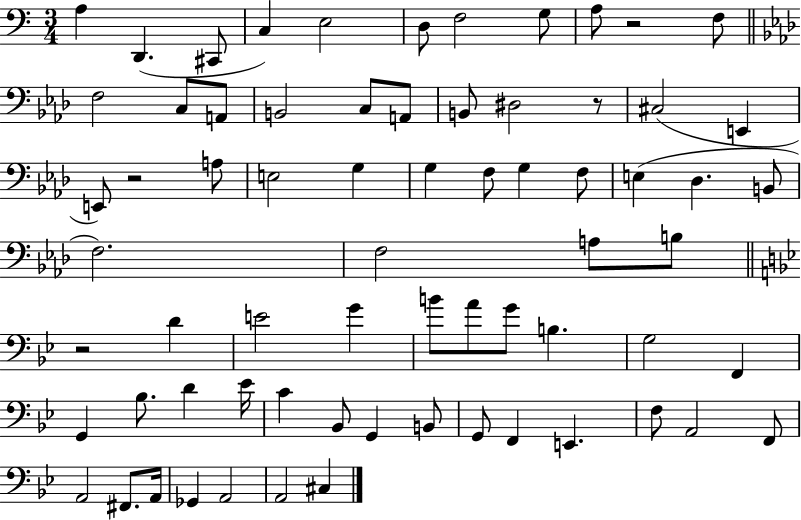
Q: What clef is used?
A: bass